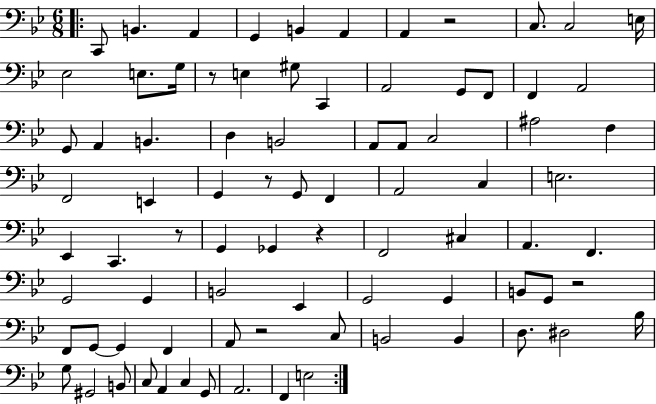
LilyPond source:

{
  \clef bass
  \numericTimeSignature
  \time 6/8
  \key bes \major
  \repeat volta 2 { \bar ".|:" c,8 b,4. a,4 | g,4 b,4 a,4 | a,4 r2 | c8. c2 e16 | \break ees2 e8. g16 | r8 e4 gis8 c,4 | a,2 g,8 f,8 | f,4 a,2 | \break g,8 a,4 b,4. | d4 b,2 | a,8 a,8 c2 | ais2 f4 | \break f,2 e,4 | g,4 r8 g,8 f,4 | a,2 c4 | e2. | \break ees,4 c,4. r8 | g,4 ges,4 r4 | f,2 cis4 | a,4. f,4. | \break g,2 g,4 | b,2 ees,4 | g,2 g,4 | b,8 g,8 r2 | \break f,8 g,8~ g,4 f,4 | a,8 r2 c8 | b,2 b,4 | d8. dis2 bes16 | \break g8 gis,2 b,8 | c8 a,4 c4 g,8 | a,2. | f,4 e2 | \break }
}